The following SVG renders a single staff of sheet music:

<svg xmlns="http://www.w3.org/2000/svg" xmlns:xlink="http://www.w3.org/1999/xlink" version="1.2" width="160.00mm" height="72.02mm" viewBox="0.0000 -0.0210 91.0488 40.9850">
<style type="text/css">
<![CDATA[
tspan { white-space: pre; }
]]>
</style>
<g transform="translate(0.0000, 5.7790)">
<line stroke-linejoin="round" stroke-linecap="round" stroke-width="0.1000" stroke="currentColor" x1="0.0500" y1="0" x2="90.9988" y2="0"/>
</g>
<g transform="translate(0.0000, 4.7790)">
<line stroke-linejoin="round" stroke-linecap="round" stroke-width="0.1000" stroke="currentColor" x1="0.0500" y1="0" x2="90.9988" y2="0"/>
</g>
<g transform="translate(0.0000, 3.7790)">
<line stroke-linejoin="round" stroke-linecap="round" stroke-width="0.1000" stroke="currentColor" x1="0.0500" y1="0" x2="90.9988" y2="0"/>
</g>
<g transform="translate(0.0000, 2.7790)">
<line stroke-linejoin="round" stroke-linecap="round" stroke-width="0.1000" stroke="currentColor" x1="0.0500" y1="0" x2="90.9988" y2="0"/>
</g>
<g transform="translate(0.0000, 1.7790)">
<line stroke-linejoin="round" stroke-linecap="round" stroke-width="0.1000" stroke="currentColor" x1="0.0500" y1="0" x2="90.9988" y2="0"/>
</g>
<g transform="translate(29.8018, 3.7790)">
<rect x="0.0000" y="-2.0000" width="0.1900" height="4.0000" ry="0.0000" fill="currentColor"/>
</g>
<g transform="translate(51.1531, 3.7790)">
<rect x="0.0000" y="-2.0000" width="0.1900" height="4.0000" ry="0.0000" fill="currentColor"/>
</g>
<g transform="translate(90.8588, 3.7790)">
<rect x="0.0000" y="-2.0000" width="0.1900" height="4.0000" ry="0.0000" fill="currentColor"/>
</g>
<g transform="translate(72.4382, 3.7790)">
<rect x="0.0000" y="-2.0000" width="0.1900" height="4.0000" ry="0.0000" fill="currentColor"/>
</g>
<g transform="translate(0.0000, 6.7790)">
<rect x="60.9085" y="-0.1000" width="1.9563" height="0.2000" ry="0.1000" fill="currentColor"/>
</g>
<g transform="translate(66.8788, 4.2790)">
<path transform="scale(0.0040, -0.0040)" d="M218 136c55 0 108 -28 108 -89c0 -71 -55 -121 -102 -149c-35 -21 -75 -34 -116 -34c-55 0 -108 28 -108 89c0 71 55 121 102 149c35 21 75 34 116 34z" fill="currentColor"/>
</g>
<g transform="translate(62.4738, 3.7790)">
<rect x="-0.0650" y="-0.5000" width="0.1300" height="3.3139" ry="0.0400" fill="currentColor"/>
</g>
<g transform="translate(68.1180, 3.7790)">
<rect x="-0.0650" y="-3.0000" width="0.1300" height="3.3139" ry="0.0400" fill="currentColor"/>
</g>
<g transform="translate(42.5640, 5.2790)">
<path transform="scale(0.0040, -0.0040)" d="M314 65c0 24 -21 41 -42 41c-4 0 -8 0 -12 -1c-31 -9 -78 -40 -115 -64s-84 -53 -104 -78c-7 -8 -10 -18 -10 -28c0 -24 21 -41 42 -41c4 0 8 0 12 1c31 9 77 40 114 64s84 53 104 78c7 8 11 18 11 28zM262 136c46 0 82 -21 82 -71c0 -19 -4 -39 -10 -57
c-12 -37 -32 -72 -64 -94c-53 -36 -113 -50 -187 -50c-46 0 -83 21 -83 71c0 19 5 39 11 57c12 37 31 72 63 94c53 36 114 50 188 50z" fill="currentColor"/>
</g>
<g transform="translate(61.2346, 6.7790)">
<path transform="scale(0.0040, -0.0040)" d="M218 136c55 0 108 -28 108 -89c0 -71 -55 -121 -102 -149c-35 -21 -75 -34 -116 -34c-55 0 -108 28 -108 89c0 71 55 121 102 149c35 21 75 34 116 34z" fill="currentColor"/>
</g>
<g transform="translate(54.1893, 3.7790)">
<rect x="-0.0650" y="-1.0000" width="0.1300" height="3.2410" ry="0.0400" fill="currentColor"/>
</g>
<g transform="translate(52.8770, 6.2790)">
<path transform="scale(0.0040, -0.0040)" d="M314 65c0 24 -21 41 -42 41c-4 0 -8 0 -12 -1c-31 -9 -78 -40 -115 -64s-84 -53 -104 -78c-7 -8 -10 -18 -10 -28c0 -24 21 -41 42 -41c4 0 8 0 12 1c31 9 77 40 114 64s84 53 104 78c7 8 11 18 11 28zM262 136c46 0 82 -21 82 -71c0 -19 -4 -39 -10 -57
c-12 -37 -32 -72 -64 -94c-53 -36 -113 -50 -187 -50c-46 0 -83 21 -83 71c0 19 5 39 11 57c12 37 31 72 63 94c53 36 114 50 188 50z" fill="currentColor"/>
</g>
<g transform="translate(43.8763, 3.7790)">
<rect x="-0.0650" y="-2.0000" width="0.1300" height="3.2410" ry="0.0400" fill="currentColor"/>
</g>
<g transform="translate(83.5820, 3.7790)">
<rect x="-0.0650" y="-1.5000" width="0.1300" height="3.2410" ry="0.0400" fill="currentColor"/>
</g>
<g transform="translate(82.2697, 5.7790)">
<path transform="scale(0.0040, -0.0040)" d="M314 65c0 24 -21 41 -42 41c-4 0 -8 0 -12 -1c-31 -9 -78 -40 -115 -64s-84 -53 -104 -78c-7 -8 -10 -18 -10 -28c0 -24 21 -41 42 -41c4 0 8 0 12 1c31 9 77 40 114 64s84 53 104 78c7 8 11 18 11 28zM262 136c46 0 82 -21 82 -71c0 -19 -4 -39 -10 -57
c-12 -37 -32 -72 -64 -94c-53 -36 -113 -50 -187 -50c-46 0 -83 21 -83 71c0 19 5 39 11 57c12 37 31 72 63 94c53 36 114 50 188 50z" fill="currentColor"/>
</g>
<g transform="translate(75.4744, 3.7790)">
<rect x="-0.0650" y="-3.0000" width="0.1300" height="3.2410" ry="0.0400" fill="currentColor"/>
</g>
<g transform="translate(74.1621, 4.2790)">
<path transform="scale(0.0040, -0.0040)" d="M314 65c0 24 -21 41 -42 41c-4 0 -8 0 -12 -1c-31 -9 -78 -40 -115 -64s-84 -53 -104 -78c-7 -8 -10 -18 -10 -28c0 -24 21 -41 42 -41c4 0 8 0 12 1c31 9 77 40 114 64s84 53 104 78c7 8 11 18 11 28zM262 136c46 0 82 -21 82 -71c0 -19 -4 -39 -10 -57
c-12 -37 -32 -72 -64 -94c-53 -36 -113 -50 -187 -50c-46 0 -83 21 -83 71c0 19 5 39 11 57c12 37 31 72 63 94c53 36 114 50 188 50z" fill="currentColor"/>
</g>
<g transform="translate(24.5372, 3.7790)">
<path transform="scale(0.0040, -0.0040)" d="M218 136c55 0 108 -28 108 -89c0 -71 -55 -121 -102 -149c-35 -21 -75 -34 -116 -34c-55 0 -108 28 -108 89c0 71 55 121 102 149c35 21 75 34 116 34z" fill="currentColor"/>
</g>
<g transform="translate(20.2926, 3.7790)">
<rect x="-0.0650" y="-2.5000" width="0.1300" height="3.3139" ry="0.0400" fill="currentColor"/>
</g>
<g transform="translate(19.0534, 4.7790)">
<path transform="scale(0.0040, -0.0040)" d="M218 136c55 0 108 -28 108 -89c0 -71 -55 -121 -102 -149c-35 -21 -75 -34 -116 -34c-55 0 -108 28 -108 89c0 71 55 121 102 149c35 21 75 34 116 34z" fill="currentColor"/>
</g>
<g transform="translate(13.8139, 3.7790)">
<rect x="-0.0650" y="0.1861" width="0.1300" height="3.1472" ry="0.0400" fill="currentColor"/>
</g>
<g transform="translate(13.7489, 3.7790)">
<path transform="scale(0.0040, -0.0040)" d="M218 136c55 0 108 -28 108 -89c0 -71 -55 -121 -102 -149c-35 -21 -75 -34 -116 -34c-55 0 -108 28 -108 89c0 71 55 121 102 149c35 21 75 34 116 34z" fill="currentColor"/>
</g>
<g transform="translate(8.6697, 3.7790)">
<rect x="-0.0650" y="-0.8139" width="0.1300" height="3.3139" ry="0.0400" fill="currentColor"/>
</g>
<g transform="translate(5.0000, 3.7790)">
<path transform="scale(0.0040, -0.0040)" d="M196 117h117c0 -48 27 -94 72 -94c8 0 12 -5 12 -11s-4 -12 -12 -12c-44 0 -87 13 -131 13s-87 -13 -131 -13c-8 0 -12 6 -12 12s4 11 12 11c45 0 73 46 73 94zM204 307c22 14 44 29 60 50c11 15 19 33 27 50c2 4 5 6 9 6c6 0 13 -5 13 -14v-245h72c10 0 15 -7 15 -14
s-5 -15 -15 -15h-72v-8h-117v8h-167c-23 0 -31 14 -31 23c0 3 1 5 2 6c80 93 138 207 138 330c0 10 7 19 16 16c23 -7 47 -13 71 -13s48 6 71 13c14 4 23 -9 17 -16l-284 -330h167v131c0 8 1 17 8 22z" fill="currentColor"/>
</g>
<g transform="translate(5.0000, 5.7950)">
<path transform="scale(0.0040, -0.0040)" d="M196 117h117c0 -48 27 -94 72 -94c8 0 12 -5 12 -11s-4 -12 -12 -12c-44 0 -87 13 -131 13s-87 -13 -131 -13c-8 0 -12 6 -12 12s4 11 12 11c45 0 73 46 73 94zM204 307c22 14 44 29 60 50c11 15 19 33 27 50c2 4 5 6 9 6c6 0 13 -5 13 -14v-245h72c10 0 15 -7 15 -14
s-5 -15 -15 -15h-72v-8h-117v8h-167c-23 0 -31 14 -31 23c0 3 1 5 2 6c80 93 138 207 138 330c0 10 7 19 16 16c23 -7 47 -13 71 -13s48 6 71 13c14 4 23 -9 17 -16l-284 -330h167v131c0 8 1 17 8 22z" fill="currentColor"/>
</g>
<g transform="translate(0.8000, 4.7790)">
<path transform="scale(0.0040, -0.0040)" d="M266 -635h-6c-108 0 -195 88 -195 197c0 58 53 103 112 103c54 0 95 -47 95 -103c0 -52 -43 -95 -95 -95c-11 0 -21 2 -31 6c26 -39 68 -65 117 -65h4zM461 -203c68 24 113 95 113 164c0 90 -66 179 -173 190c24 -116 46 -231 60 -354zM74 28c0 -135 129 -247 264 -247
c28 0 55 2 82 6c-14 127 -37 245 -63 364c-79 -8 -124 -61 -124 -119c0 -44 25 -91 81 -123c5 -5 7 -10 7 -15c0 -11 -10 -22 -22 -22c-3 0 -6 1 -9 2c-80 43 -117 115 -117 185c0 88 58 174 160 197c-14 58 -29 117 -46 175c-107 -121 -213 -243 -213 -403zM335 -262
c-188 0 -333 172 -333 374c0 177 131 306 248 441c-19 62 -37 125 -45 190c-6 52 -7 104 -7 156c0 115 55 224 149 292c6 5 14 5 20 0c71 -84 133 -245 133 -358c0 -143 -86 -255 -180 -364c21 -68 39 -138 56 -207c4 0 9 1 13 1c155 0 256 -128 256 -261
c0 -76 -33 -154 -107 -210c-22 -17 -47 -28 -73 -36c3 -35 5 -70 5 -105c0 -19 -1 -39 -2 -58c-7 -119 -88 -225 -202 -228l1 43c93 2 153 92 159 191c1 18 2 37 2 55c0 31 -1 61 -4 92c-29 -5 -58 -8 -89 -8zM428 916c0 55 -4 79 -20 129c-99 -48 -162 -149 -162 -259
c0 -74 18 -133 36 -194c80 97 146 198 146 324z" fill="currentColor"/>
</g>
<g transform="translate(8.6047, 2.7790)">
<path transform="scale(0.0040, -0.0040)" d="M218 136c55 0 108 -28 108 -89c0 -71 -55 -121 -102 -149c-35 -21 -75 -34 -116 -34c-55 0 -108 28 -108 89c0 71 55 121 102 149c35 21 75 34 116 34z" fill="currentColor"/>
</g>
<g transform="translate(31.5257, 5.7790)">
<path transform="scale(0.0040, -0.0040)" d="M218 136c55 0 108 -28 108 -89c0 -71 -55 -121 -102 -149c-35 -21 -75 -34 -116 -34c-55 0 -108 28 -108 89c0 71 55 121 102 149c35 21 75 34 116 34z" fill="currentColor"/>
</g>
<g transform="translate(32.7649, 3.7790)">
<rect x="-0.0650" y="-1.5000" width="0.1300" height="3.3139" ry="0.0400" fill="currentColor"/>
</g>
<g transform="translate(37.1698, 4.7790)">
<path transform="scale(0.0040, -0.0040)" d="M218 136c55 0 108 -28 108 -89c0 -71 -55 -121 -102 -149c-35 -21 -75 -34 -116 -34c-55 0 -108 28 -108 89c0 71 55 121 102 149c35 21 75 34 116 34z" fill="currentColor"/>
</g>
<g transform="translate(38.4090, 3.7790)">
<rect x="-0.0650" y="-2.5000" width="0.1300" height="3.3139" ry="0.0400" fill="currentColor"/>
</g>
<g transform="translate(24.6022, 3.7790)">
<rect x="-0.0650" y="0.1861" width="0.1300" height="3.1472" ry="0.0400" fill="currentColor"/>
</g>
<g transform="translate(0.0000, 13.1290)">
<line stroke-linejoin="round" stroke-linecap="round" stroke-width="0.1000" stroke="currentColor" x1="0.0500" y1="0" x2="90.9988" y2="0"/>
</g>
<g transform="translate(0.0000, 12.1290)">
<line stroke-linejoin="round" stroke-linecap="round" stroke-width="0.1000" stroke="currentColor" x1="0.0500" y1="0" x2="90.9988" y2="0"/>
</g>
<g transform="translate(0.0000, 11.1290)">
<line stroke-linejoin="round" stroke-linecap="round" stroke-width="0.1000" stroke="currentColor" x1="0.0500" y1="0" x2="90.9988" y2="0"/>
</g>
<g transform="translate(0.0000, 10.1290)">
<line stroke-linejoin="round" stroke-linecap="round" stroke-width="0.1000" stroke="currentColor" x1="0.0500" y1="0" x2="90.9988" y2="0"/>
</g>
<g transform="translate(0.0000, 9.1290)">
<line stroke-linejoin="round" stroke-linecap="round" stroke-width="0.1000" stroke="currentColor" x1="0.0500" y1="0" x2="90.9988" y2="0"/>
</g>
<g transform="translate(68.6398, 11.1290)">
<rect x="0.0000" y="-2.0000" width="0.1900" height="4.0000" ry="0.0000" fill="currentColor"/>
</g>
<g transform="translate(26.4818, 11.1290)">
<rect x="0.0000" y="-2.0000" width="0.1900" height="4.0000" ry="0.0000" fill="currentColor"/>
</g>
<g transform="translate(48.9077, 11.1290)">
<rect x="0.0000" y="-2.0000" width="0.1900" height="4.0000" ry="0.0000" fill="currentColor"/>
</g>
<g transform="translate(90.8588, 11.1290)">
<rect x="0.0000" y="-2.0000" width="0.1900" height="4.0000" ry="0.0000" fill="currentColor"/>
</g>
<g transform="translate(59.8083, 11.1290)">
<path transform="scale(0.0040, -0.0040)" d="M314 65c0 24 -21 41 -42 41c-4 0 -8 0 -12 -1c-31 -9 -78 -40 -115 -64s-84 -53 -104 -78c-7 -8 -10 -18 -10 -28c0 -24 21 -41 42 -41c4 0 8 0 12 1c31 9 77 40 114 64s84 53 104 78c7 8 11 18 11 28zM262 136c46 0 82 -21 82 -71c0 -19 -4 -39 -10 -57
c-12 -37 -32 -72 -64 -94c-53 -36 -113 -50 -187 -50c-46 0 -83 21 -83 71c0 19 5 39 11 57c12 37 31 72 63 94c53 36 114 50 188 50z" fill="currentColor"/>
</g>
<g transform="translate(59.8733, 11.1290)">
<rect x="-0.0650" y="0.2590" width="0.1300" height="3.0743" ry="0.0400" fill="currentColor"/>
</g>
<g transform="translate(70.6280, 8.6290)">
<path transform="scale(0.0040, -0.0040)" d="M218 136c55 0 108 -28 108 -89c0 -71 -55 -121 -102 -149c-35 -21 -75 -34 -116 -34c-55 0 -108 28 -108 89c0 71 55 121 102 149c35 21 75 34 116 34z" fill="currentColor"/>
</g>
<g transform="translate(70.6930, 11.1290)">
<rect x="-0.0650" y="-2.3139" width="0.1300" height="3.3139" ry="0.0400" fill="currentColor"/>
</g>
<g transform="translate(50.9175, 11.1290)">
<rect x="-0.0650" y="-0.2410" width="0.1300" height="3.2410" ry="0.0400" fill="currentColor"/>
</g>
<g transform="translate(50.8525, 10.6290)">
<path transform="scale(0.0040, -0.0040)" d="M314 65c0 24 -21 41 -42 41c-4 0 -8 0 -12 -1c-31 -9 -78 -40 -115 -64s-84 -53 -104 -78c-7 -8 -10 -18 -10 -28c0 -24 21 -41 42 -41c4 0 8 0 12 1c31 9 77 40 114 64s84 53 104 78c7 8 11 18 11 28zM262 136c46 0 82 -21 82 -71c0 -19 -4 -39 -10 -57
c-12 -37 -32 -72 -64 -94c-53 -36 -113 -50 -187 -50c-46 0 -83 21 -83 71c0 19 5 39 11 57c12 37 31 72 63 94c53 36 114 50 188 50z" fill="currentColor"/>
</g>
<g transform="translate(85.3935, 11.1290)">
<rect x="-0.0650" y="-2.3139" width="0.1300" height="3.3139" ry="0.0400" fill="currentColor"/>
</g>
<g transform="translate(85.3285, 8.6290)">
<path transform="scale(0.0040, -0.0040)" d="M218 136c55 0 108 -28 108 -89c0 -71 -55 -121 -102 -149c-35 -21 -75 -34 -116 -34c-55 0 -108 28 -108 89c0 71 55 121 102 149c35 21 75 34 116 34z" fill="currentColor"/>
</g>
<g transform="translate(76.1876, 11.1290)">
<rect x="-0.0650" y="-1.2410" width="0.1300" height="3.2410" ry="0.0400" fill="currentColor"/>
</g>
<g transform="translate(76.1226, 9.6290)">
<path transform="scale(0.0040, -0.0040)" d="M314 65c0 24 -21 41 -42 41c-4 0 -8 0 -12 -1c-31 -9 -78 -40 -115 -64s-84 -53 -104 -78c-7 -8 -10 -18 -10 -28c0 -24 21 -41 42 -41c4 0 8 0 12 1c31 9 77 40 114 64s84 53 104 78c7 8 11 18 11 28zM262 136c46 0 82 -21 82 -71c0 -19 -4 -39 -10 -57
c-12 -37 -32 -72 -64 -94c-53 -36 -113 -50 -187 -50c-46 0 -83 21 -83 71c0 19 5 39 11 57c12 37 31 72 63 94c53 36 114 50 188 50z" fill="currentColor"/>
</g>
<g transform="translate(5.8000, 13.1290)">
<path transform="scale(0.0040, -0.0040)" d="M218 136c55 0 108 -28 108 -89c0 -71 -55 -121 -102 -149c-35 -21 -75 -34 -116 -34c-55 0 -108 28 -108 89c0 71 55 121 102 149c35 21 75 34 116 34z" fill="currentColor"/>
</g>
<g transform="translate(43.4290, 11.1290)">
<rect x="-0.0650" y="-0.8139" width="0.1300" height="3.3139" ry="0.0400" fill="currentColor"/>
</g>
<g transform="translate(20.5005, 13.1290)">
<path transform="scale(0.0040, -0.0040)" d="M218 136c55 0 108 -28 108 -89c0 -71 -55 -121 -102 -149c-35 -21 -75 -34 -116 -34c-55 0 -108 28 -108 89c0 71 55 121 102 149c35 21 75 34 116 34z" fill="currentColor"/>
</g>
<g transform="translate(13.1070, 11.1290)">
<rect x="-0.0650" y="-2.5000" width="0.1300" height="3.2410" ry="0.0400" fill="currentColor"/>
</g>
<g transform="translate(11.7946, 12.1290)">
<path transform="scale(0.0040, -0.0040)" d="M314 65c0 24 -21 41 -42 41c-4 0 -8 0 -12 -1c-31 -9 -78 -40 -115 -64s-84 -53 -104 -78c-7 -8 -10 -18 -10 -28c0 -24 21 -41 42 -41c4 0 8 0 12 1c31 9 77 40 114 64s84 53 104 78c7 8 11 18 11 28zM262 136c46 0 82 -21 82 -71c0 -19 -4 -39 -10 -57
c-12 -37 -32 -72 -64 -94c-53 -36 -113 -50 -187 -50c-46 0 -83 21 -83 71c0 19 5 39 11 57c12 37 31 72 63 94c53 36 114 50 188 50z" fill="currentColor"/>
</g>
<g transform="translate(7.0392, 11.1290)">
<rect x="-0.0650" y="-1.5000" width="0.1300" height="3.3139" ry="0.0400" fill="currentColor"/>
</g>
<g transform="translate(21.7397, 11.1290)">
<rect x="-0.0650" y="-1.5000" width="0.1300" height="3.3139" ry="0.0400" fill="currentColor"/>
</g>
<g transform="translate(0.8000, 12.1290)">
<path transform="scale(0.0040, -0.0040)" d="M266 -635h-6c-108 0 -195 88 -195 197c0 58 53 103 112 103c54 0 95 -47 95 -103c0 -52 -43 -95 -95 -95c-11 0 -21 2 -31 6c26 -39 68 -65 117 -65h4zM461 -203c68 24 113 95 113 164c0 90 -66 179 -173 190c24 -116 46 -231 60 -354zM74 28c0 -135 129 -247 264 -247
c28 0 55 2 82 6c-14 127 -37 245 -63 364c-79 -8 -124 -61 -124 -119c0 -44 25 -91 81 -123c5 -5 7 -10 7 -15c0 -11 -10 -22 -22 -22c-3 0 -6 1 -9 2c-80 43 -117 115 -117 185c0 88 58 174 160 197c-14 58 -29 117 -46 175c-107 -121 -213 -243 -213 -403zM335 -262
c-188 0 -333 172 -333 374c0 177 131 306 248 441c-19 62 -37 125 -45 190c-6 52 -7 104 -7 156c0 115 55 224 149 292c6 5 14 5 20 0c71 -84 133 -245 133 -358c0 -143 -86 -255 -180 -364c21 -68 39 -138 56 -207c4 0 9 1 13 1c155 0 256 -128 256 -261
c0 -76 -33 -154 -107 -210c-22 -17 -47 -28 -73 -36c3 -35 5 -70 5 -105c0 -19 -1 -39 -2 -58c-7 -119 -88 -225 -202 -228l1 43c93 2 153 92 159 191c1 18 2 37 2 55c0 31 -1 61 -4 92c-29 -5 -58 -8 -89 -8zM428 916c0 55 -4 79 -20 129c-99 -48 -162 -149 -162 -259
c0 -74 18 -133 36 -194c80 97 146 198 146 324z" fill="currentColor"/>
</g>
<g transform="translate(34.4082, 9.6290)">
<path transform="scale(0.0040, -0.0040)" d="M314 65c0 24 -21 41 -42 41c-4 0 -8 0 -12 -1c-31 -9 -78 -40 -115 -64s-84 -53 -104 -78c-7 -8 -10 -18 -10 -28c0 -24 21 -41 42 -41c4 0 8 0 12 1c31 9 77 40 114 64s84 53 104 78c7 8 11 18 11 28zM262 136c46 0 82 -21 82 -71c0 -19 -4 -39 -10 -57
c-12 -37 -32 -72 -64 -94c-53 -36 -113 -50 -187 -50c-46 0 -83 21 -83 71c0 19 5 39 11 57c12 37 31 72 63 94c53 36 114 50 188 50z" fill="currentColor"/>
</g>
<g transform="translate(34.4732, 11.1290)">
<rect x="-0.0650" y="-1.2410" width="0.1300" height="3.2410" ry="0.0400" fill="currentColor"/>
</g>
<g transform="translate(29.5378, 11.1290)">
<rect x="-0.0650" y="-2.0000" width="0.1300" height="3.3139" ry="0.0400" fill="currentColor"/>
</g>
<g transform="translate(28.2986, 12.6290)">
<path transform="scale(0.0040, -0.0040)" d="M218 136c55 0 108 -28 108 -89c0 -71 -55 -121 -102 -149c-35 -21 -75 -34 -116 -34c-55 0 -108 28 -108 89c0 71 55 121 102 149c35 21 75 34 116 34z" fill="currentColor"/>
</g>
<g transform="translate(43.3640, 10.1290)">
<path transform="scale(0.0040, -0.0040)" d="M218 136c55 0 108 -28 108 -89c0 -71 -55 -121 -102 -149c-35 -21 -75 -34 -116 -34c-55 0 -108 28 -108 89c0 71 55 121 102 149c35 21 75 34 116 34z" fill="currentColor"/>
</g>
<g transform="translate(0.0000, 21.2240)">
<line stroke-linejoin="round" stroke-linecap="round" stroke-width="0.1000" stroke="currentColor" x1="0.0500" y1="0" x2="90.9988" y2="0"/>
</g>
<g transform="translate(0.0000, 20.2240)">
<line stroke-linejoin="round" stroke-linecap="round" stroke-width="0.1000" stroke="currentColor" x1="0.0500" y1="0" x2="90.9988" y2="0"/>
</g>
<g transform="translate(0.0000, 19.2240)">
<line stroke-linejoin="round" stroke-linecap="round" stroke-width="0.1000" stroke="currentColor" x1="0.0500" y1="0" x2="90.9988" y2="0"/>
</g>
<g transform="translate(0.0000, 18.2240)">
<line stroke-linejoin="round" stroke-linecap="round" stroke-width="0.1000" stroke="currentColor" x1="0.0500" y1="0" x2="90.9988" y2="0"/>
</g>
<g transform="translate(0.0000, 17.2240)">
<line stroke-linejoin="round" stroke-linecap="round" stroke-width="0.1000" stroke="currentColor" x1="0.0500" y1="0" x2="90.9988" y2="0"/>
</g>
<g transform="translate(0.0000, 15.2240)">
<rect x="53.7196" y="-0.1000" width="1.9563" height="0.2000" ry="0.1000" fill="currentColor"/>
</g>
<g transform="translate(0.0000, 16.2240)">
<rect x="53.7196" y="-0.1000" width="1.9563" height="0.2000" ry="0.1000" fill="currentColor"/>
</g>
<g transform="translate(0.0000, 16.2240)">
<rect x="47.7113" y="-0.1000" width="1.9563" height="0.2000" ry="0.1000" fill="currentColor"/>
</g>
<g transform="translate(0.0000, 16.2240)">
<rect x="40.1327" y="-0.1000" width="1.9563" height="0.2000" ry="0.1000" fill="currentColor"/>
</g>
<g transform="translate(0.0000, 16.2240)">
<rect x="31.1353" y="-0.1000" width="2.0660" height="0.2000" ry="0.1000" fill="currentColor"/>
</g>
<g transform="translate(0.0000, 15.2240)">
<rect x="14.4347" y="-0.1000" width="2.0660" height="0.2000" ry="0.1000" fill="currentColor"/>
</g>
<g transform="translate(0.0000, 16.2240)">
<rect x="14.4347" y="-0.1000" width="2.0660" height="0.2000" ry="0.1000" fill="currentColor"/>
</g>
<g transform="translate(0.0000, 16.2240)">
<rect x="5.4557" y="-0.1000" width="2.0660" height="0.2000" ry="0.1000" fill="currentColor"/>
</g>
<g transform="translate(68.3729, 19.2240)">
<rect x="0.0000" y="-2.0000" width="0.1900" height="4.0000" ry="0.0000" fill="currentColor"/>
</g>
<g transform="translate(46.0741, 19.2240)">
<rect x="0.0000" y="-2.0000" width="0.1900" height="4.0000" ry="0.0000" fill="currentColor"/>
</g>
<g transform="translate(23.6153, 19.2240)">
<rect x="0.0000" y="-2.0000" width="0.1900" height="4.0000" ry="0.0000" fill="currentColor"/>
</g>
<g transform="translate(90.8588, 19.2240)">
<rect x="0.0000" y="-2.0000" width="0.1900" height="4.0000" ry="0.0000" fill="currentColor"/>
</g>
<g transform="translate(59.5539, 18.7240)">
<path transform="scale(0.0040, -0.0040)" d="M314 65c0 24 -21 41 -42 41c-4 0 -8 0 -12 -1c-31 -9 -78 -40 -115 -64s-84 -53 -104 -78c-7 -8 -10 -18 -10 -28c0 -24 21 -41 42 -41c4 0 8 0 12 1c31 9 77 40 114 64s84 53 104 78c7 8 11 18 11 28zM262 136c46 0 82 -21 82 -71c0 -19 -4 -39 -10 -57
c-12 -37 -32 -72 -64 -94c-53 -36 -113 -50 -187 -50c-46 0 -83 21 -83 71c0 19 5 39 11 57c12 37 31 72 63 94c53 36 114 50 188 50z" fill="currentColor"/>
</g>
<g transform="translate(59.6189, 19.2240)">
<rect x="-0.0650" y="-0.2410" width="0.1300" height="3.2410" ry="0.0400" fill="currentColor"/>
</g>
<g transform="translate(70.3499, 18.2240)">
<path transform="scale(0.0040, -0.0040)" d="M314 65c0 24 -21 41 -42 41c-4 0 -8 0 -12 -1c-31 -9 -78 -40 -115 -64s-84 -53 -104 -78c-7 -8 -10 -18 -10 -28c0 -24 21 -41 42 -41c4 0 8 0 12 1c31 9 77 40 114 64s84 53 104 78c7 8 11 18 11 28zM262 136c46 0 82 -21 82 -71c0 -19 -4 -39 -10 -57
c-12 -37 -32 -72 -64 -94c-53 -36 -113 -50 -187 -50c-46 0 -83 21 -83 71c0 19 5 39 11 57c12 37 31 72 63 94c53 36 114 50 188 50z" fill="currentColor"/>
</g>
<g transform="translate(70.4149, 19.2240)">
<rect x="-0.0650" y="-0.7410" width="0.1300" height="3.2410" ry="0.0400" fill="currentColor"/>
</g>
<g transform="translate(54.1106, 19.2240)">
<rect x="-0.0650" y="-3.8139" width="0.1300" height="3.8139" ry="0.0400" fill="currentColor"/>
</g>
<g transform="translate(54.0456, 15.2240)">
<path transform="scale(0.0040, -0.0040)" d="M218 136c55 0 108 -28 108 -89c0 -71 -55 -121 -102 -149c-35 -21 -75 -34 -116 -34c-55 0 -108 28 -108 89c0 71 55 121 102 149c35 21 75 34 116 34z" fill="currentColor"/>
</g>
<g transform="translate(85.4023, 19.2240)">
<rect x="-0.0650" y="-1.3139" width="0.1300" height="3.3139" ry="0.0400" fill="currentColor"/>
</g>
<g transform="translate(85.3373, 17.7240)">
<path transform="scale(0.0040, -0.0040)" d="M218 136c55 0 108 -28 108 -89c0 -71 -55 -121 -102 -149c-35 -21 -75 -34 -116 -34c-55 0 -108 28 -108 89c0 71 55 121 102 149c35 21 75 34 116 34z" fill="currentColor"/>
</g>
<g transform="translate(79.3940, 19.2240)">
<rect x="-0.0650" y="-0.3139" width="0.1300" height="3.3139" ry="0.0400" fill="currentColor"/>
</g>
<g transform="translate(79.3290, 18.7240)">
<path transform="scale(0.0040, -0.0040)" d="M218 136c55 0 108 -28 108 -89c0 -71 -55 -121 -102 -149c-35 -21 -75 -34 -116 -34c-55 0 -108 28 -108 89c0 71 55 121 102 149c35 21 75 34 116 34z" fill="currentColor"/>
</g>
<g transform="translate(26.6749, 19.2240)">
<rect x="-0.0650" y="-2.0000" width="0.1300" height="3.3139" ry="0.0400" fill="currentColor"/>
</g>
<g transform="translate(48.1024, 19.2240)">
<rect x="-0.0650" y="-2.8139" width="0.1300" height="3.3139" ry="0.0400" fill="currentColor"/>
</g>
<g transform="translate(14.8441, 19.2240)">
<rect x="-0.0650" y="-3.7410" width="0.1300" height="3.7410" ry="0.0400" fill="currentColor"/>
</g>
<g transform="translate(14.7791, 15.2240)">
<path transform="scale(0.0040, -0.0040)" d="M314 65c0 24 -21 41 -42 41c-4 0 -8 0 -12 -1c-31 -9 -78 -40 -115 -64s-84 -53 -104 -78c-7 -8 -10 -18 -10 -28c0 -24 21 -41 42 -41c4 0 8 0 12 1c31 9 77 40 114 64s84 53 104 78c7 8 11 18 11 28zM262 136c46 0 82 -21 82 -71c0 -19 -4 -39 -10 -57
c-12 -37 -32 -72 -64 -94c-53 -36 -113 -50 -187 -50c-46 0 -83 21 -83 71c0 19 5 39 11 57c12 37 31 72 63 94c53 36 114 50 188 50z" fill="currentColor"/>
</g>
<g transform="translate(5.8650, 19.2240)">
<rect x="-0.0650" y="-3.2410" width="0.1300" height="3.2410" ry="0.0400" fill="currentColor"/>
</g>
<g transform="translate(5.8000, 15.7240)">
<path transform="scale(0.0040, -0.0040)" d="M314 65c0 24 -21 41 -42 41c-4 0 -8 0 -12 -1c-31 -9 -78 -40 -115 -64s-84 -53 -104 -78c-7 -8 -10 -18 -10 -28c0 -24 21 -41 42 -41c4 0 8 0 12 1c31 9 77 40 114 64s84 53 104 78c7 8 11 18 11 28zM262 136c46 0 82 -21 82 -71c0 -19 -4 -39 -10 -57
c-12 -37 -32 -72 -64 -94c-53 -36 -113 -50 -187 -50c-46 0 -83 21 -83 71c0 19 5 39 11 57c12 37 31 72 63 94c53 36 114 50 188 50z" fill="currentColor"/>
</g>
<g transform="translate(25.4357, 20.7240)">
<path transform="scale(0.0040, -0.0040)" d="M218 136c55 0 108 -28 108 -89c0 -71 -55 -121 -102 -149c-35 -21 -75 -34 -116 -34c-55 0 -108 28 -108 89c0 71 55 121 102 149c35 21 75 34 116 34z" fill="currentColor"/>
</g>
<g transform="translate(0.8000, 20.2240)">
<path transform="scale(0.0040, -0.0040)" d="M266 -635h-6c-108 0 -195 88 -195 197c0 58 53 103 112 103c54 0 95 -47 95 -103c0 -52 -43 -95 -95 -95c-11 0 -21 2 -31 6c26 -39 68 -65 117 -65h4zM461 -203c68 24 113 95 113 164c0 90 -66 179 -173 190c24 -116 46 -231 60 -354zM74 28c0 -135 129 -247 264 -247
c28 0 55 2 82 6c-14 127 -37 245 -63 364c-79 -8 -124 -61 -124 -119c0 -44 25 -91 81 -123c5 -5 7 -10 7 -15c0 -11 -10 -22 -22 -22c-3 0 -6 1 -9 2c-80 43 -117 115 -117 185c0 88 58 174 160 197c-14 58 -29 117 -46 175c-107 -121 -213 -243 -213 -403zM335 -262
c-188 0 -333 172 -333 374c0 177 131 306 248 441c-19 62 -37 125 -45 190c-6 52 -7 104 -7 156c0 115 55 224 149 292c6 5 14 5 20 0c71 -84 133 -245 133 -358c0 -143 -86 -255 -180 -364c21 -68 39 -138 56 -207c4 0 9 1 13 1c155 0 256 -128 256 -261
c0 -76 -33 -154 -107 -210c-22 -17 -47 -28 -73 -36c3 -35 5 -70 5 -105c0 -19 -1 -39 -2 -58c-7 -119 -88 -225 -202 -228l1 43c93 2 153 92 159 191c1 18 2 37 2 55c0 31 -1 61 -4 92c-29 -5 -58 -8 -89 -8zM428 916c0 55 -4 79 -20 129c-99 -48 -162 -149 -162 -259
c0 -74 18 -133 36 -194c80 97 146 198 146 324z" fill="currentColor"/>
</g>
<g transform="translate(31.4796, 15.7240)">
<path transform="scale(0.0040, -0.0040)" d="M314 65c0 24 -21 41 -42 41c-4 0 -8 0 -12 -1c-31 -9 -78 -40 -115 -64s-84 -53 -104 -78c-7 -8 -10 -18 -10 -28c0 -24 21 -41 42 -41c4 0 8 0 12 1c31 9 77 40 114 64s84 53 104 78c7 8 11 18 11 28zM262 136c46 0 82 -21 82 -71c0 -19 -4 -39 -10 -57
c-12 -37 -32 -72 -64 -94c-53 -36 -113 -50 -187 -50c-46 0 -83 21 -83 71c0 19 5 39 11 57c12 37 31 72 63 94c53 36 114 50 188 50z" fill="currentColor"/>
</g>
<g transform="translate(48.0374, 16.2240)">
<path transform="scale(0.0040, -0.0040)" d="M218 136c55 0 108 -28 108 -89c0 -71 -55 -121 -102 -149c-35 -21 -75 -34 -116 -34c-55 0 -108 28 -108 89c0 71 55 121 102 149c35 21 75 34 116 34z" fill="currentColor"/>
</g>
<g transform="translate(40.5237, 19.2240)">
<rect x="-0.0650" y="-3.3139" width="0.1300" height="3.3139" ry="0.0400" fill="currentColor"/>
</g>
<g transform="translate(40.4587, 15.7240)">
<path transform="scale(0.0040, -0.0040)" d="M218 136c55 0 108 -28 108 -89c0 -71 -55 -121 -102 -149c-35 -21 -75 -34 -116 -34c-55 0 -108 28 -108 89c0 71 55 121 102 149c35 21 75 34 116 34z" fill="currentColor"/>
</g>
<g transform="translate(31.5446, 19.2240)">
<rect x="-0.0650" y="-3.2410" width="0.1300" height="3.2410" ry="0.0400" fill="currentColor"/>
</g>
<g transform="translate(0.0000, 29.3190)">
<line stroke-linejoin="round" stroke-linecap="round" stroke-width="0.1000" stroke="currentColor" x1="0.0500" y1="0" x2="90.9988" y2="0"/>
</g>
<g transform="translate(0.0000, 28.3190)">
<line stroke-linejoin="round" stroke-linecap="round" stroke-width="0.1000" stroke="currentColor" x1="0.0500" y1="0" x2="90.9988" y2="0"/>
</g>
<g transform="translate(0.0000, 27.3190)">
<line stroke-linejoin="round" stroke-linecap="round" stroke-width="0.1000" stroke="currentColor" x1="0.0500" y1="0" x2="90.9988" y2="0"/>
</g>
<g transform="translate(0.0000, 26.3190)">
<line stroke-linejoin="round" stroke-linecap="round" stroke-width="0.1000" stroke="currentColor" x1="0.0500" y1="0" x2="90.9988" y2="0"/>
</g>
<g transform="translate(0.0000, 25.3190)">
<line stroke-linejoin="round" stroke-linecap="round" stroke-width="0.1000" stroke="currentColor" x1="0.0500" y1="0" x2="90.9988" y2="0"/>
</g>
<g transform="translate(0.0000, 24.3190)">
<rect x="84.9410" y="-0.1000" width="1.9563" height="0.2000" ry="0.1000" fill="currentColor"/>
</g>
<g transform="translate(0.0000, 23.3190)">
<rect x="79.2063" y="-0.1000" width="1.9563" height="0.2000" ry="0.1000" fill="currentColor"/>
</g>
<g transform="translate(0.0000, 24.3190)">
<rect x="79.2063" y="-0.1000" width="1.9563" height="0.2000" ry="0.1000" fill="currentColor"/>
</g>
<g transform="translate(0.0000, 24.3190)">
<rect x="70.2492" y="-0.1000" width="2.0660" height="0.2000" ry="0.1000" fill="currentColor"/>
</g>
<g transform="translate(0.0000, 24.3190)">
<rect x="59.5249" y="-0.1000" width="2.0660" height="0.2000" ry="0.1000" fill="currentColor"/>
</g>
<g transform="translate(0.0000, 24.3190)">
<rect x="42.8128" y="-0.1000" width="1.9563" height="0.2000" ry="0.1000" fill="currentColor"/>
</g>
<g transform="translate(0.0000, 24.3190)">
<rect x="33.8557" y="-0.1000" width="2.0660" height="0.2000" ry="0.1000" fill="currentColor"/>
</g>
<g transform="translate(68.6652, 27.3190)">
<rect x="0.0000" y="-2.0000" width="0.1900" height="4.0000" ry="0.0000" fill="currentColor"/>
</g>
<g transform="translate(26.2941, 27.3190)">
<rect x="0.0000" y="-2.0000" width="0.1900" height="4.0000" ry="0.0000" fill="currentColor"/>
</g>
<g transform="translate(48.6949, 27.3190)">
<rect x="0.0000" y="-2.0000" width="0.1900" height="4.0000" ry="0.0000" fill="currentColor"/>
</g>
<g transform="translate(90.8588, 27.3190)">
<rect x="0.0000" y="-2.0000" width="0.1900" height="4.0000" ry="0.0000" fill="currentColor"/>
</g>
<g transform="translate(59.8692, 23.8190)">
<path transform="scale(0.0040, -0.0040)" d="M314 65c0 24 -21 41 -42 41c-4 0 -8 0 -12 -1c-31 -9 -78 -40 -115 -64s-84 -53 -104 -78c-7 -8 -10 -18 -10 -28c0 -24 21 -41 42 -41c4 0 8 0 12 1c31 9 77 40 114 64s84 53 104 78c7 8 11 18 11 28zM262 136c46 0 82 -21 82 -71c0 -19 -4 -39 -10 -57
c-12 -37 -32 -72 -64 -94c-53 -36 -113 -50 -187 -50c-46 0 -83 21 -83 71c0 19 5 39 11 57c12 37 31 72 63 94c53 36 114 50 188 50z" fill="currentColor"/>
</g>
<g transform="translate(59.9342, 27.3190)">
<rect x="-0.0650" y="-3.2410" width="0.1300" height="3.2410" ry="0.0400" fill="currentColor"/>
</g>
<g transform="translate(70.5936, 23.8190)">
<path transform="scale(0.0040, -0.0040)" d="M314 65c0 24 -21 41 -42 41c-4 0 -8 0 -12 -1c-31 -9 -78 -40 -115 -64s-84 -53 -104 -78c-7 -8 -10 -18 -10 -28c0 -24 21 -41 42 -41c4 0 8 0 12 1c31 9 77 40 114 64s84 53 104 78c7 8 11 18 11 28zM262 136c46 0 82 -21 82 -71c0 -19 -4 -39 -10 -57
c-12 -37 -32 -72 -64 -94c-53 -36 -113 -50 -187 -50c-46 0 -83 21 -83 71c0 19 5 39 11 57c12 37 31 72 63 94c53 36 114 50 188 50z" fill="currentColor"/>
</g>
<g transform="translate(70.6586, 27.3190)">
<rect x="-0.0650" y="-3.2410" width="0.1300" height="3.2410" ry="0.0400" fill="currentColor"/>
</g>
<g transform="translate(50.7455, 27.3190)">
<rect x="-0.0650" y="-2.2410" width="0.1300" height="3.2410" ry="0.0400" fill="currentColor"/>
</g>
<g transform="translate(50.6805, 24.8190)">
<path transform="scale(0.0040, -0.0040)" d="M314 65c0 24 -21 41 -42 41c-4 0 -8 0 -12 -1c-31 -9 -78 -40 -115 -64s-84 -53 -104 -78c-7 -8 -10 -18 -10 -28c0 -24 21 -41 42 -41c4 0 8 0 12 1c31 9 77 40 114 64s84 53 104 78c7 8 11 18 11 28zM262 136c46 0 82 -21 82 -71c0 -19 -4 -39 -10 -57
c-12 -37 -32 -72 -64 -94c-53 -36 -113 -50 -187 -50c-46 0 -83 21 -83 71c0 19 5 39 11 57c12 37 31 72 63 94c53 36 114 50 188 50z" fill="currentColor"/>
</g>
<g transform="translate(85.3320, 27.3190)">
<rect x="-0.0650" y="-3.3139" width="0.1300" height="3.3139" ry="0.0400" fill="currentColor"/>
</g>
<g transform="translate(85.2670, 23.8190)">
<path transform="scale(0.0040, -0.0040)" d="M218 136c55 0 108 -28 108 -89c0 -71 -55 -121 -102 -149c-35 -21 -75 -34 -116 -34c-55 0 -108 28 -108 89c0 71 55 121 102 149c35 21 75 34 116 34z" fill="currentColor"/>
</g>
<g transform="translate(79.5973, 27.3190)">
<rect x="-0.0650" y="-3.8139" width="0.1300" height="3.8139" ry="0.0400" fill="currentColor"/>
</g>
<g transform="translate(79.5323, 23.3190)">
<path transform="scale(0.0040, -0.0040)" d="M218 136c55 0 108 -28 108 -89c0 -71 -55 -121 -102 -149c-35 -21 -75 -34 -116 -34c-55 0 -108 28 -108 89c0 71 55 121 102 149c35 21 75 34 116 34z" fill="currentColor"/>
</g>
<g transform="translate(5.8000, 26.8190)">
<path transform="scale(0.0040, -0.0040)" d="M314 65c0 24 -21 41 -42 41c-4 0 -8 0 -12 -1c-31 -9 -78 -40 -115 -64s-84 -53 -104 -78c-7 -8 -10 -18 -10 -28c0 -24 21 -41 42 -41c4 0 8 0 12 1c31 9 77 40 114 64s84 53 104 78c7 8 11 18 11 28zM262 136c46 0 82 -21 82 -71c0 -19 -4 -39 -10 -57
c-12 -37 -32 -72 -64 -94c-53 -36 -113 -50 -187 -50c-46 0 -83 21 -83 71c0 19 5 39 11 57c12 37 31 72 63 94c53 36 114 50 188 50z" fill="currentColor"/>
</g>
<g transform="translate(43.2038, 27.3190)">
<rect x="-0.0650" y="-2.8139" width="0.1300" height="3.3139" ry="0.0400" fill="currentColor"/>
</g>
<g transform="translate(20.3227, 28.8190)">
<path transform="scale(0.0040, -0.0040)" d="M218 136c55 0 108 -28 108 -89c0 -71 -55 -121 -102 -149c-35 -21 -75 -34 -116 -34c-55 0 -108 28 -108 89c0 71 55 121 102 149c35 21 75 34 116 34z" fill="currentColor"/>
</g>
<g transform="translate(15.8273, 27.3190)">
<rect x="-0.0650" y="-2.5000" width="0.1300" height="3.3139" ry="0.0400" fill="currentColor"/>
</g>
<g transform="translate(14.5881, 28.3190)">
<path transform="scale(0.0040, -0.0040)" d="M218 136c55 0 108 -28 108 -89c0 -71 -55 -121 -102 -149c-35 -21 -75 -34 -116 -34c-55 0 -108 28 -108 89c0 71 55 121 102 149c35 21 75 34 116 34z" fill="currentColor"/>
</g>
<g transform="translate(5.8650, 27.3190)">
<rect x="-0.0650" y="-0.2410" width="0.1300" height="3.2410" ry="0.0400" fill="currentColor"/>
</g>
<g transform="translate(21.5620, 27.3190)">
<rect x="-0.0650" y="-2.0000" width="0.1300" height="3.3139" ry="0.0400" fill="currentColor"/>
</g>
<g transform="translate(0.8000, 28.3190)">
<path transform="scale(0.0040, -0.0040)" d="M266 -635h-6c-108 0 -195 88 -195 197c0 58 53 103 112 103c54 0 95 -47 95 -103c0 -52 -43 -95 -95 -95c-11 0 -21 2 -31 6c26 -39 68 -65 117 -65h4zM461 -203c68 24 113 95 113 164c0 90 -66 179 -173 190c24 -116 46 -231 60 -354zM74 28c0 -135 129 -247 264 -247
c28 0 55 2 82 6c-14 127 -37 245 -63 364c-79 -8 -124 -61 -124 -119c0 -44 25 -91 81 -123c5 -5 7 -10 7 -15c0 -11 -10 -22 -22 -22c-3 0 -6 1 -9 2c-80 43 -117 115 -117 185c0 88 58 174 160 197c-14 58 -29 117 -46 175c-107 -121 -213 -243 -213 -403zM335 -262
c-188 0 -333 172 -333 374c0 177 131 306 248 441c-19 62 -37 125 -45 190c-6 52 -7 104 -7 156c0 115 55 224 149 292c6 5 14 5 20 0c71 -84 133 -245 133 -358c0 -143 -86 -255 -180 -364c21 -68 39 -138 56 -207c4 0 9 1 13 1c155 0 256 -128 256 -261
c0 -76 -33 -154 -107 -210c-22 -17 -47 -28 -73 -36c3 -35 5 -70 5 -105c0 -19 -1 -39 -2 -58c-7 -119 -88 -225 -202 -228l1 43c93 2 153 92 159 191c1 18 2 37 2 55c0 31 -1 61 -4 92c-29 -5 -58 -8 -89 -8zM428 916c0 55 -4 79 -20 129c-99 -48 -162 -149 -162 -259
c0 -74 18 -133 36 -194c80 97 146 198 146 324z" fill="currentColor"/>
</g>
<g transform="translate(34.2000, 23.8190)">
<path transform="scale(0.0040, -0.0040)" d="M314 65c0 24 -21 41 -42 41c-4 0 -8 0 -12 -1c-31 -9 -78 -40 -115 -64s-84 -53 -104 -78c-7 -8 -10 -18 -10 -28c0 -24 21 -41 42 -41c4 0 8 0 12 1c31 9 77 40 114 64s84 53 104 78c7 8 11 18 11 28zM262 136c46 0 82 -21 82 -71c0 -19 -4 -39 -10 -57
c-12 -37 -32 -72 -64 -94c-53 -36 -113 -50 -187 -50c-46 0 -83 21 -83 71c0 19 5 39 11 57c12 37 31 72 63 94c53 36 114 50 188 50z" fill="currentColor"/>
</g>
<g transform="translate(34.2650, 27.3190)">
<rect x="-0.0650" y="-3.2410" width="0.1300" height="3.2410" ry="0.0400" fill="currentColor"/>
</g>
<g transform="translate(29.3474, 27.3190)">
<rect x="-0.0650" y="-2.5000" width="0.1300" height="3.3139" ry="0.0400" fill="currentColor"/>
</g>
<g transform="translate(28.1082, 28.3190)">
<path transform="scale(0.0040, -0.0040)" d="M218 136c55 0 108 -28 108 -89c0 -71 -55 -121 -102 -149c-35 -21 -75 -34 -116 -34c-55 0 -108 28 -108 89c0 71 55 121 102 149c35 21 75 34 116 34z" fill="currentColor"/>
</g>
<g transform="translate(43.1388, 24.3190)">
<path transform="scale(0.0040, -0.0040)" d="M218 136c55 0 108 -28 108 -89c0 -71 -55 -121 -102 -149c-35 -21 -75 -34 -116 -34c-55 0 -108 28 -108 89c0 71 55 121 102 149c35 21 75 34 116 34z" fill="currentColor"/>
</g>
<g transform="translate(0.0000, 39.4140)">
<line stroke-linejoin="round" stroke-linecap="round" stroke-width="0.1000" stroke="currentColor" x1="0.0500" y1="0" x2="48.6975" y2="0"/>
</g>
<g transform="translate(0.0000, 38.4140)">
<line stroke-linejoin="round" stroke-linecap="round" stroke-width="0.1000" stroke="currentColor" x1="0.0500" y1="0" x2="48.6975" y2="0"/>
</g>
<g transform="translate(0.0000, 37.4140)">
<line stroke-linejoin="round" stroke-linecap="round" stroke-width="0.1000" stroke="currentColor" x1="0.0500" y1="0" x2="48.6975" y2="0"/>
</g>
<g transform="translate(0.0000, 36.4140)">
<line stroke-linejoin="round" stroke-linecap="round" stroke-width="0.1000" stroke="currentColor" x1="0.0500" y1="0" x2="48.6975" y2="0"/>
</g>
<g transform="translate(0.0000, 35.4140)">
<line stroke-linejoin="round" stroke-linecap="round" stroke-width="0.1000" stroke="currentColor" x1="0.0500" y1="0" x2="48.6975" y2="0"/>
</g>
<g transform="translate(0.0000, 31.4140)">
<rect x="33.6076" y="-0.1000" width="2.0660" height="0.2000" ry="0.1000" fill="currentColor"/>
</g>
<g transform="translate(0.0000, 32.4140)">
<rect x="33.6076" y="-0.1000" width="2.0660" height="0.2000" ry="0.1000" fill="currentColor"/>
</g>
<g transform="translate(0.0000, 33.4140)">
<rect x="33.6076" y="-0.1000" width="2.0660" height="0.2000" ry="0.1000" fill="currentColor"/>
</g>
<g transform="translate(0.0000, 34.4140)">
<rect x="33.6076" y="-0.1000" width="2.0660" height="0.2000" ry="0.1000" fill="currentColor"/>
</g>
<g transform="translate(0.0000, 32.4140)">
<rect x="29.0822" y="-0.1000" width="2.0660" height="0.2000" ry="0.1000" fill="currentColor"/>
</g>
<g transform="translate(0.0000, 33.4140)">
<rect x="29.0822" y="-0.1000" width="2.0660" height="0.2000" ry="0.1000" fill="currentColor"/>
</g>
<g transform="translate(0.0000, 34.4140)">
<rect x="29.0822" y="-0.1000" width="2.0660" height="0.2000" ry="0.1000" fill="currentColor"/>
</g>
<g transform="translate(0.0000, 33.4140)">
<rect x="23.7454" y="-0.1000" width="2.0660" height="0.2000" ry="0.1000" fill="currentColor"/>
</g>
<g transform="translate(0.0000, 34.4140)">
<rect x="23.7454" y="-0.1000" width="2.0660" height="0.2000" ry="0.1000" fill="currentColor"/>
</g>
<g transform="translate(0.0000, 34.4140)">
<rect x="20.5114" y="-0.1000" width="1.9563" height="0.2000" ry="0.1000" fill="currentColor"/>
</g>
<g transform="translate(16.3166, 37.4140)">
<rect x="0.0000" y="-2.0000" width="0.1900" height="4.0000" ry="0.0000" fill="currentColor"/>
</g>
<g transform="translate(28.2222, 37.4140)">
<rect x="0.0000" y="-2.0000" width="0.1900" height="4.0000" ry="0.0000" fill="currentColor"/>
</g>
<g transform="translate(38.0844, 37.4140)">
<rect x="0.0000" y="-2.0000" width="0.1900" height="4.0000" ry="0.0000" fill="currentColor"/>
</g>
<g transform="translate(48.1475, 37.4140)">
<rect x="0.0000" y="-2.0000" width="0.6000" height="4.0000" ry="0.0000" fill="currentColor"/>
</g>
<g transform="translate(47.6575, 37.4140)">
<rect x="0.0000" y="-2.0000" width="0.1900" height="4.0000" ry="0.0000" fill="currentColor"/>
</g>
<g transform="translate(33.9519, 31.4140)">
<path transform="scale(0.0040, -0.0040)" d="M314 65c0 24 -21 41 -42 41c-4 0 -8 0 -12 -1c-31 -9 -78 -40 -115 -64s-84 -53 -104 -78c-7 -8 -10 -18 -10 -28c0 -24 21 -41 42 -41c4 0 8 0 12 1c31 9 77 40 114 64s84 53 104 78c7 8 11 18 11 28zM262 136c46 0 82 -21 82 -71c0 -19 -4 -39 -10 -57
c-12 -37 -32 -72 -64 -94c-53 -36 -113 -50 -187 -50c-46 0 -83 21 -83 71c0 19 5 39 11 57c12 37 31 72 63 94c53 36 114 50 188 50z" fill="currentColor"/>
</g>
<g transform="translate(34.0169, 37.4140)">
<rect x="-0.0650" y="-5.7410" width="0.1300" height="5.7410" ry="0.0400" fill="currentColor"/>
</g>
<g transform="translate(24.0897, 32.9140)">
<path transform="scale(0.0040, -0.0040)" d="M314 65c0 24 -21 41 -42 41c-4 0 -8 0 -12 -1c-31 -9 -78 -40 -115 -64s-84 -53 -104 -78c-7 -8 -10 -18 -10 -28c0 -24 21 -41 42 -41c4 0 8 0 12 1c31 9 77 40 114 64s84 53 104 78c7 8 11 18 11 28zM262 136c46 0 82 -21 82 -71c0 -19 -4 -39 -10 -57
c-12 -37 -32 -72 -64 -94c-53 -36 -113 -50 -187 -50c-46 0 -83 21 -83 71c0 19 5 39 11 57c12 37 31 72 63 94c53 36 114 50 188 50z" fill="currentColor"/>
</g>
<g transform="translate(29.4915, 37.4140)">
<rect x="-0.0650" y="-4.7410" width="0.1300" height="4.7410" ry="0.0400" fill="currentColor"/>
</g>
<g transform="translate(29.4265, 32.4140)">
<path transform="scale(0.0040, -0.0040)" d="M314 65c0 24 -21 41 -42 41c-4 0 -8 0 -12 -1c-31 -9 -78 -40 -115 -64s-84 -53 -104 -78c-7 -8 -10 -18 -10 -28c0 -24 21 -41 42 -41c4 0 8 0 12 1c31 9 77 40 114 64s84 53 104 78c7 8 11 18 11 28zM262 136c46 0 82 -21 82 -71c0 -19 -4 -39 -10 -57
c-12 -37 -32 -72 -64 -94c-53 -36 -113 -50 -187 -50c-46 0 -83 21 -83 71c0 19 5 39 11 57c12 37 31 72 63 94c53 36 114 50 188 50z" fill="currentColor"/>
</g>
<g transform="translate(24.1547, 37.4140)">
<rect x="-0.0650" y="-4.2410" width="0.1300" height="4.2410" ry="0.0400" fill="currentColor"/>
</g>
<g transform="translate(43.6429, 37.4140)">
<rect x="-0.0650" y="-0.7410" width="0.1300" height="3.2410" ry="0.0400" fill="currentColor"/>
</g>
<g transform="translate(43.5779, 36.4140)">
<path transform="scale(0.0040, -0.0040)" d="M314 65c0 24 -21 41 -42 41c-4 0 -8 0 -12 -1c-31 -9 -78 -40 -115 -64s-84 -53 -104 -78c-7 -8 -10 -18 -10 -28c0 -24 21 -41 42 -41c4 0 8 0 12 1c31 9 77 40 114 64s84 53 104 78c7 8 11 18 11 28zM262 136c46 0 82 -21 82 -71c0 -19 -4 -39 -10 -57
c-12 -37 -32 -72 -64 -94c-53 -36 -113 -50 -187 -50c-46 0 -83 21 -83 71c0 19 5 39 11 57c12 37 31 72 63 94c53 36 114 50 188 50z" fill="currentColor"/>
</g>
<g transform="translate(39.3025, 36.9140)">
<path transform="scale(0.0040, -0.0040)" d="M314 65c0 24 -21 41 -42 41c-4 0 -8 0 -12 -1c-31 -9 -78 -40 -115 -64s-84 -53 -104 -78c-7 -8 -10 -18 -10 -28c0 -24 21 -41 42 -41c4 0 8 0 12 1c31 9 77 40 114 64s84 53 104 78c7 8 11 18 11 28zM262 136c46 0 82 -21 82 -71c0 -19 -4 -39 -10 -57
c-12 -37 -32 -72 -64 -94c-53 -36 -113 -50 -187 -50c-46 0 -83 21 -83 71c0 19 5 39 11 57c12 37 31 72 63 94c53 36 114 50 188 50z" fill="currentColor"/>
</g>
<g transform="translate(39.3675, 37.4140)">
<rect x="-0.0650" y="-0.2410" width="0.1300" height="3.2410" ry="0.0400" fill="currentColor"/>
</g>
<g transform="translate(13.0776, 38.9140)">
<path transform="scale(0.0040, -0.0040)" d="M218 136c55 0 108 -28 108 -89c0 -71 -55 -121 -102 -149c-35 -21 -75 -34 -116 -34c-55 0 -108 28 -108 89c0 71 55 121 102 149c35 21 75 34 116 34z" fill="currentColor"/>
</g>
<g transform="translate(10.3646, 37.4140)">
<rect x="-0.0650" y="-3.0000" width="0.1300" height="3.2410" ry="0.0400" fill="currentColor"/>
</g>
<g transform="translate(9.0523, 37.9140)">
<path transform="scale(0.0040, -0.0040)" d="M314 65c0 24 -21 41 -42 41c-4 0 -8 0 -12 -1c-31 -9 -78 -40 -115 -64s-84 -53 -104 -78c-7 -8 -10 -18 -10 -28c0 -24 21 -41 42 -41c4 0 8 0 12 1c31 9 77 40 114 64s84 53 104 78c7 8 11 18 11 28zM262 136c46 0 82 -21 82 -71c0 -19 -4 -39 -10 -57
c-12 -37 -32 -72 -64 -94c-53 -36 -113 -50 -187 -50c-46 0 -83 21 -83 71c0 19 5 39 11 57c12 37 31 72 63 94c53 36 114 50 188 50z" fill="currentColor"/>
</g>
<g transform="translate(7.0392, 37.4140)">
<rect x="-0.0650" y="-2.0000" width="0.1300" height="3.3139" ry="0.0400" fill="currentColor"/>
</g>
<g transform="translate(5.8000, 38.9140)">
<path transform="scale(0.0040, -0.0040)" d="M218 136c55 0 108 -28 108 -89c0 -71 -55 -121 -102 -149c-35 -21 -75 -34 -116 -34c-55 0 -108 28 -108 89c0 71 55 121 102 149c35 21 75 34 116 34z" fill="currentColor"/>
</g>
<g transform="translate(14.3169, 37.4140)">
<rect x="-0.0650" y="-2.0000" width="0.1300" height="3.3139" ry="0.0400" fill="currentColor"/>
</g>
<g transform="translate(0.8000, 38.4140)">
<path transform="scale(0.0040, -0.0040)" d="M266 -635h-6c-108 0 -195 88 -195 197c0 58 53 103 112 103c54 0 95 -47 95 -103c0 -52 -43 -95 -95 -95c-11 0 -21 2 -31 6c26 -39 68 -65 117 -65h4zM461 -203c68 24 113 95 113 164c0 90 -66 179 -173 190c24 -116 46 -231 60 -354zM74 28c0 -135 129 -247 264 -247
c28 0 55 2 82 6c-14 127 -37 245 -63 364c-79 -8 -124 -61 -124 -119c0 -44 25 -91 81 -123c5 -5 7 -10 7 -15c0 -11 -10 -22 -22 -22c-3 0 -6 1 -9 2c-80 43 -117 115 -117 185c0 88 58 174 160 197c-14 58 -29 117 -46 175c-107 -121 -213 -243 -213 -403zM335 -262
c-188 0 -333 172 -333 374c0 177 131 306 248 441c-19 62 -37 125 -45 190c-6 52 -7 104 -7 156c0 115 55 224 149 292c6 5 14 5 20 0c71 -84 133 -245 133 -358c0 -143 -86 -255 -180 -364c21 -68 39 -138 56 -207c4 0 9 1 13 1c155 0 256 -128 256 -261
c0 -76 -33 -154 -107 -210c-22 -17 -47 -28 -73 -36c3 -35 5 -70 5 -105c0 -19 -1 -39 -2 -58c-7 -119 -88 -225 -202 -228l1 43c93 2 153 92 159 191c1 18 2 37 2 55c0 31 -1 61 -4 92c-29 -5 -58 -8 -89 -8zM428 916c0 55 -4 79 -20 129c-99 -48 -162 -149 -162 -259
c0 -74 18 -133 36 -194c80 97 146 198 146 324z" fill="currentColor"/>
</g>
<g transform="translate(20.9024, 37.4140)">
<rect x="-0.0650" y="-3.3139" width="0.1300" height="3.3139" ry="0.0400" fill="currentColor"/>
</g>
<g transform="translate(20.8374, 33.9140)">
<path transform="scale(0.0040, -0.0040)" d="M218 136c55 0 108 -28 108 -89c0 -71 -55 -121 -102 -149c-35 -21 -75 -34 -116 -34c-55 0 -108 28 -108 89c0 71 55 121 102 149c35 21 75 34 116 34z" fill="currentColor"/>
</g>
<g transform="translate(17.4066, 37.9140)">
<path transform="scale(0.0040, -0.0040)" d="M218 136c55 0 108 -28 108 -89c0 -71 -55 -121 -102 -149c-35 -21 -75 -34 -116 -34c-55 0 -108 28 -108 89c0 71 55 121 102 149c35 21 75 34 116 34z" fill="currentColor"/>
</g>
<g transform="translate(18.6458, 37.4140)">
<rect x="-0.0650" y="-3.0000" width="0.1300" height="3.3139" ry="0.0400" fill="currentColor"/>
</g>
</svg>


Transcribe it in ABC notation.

X:1
T:
M:4/4
L:1/8
K:C
d2 B2 G2 B2 | E2 G2 F4 | D4 C2 A2 | A4 E4 |
E2 G4 E2 | F2 e4 d2 | c4 B4 | g2 e4 g2 |
b4 c'4 | F2 b4 b2 | a2 c'2 c4 | d4 c2 e2 |
c4 G2 F2 | G2 b4 a2 | g4 b4 | b4 c'2 b2 |
F2 A4 F2 | A2 b2 d'4 | e'4 g'4 | c4 d4 |]